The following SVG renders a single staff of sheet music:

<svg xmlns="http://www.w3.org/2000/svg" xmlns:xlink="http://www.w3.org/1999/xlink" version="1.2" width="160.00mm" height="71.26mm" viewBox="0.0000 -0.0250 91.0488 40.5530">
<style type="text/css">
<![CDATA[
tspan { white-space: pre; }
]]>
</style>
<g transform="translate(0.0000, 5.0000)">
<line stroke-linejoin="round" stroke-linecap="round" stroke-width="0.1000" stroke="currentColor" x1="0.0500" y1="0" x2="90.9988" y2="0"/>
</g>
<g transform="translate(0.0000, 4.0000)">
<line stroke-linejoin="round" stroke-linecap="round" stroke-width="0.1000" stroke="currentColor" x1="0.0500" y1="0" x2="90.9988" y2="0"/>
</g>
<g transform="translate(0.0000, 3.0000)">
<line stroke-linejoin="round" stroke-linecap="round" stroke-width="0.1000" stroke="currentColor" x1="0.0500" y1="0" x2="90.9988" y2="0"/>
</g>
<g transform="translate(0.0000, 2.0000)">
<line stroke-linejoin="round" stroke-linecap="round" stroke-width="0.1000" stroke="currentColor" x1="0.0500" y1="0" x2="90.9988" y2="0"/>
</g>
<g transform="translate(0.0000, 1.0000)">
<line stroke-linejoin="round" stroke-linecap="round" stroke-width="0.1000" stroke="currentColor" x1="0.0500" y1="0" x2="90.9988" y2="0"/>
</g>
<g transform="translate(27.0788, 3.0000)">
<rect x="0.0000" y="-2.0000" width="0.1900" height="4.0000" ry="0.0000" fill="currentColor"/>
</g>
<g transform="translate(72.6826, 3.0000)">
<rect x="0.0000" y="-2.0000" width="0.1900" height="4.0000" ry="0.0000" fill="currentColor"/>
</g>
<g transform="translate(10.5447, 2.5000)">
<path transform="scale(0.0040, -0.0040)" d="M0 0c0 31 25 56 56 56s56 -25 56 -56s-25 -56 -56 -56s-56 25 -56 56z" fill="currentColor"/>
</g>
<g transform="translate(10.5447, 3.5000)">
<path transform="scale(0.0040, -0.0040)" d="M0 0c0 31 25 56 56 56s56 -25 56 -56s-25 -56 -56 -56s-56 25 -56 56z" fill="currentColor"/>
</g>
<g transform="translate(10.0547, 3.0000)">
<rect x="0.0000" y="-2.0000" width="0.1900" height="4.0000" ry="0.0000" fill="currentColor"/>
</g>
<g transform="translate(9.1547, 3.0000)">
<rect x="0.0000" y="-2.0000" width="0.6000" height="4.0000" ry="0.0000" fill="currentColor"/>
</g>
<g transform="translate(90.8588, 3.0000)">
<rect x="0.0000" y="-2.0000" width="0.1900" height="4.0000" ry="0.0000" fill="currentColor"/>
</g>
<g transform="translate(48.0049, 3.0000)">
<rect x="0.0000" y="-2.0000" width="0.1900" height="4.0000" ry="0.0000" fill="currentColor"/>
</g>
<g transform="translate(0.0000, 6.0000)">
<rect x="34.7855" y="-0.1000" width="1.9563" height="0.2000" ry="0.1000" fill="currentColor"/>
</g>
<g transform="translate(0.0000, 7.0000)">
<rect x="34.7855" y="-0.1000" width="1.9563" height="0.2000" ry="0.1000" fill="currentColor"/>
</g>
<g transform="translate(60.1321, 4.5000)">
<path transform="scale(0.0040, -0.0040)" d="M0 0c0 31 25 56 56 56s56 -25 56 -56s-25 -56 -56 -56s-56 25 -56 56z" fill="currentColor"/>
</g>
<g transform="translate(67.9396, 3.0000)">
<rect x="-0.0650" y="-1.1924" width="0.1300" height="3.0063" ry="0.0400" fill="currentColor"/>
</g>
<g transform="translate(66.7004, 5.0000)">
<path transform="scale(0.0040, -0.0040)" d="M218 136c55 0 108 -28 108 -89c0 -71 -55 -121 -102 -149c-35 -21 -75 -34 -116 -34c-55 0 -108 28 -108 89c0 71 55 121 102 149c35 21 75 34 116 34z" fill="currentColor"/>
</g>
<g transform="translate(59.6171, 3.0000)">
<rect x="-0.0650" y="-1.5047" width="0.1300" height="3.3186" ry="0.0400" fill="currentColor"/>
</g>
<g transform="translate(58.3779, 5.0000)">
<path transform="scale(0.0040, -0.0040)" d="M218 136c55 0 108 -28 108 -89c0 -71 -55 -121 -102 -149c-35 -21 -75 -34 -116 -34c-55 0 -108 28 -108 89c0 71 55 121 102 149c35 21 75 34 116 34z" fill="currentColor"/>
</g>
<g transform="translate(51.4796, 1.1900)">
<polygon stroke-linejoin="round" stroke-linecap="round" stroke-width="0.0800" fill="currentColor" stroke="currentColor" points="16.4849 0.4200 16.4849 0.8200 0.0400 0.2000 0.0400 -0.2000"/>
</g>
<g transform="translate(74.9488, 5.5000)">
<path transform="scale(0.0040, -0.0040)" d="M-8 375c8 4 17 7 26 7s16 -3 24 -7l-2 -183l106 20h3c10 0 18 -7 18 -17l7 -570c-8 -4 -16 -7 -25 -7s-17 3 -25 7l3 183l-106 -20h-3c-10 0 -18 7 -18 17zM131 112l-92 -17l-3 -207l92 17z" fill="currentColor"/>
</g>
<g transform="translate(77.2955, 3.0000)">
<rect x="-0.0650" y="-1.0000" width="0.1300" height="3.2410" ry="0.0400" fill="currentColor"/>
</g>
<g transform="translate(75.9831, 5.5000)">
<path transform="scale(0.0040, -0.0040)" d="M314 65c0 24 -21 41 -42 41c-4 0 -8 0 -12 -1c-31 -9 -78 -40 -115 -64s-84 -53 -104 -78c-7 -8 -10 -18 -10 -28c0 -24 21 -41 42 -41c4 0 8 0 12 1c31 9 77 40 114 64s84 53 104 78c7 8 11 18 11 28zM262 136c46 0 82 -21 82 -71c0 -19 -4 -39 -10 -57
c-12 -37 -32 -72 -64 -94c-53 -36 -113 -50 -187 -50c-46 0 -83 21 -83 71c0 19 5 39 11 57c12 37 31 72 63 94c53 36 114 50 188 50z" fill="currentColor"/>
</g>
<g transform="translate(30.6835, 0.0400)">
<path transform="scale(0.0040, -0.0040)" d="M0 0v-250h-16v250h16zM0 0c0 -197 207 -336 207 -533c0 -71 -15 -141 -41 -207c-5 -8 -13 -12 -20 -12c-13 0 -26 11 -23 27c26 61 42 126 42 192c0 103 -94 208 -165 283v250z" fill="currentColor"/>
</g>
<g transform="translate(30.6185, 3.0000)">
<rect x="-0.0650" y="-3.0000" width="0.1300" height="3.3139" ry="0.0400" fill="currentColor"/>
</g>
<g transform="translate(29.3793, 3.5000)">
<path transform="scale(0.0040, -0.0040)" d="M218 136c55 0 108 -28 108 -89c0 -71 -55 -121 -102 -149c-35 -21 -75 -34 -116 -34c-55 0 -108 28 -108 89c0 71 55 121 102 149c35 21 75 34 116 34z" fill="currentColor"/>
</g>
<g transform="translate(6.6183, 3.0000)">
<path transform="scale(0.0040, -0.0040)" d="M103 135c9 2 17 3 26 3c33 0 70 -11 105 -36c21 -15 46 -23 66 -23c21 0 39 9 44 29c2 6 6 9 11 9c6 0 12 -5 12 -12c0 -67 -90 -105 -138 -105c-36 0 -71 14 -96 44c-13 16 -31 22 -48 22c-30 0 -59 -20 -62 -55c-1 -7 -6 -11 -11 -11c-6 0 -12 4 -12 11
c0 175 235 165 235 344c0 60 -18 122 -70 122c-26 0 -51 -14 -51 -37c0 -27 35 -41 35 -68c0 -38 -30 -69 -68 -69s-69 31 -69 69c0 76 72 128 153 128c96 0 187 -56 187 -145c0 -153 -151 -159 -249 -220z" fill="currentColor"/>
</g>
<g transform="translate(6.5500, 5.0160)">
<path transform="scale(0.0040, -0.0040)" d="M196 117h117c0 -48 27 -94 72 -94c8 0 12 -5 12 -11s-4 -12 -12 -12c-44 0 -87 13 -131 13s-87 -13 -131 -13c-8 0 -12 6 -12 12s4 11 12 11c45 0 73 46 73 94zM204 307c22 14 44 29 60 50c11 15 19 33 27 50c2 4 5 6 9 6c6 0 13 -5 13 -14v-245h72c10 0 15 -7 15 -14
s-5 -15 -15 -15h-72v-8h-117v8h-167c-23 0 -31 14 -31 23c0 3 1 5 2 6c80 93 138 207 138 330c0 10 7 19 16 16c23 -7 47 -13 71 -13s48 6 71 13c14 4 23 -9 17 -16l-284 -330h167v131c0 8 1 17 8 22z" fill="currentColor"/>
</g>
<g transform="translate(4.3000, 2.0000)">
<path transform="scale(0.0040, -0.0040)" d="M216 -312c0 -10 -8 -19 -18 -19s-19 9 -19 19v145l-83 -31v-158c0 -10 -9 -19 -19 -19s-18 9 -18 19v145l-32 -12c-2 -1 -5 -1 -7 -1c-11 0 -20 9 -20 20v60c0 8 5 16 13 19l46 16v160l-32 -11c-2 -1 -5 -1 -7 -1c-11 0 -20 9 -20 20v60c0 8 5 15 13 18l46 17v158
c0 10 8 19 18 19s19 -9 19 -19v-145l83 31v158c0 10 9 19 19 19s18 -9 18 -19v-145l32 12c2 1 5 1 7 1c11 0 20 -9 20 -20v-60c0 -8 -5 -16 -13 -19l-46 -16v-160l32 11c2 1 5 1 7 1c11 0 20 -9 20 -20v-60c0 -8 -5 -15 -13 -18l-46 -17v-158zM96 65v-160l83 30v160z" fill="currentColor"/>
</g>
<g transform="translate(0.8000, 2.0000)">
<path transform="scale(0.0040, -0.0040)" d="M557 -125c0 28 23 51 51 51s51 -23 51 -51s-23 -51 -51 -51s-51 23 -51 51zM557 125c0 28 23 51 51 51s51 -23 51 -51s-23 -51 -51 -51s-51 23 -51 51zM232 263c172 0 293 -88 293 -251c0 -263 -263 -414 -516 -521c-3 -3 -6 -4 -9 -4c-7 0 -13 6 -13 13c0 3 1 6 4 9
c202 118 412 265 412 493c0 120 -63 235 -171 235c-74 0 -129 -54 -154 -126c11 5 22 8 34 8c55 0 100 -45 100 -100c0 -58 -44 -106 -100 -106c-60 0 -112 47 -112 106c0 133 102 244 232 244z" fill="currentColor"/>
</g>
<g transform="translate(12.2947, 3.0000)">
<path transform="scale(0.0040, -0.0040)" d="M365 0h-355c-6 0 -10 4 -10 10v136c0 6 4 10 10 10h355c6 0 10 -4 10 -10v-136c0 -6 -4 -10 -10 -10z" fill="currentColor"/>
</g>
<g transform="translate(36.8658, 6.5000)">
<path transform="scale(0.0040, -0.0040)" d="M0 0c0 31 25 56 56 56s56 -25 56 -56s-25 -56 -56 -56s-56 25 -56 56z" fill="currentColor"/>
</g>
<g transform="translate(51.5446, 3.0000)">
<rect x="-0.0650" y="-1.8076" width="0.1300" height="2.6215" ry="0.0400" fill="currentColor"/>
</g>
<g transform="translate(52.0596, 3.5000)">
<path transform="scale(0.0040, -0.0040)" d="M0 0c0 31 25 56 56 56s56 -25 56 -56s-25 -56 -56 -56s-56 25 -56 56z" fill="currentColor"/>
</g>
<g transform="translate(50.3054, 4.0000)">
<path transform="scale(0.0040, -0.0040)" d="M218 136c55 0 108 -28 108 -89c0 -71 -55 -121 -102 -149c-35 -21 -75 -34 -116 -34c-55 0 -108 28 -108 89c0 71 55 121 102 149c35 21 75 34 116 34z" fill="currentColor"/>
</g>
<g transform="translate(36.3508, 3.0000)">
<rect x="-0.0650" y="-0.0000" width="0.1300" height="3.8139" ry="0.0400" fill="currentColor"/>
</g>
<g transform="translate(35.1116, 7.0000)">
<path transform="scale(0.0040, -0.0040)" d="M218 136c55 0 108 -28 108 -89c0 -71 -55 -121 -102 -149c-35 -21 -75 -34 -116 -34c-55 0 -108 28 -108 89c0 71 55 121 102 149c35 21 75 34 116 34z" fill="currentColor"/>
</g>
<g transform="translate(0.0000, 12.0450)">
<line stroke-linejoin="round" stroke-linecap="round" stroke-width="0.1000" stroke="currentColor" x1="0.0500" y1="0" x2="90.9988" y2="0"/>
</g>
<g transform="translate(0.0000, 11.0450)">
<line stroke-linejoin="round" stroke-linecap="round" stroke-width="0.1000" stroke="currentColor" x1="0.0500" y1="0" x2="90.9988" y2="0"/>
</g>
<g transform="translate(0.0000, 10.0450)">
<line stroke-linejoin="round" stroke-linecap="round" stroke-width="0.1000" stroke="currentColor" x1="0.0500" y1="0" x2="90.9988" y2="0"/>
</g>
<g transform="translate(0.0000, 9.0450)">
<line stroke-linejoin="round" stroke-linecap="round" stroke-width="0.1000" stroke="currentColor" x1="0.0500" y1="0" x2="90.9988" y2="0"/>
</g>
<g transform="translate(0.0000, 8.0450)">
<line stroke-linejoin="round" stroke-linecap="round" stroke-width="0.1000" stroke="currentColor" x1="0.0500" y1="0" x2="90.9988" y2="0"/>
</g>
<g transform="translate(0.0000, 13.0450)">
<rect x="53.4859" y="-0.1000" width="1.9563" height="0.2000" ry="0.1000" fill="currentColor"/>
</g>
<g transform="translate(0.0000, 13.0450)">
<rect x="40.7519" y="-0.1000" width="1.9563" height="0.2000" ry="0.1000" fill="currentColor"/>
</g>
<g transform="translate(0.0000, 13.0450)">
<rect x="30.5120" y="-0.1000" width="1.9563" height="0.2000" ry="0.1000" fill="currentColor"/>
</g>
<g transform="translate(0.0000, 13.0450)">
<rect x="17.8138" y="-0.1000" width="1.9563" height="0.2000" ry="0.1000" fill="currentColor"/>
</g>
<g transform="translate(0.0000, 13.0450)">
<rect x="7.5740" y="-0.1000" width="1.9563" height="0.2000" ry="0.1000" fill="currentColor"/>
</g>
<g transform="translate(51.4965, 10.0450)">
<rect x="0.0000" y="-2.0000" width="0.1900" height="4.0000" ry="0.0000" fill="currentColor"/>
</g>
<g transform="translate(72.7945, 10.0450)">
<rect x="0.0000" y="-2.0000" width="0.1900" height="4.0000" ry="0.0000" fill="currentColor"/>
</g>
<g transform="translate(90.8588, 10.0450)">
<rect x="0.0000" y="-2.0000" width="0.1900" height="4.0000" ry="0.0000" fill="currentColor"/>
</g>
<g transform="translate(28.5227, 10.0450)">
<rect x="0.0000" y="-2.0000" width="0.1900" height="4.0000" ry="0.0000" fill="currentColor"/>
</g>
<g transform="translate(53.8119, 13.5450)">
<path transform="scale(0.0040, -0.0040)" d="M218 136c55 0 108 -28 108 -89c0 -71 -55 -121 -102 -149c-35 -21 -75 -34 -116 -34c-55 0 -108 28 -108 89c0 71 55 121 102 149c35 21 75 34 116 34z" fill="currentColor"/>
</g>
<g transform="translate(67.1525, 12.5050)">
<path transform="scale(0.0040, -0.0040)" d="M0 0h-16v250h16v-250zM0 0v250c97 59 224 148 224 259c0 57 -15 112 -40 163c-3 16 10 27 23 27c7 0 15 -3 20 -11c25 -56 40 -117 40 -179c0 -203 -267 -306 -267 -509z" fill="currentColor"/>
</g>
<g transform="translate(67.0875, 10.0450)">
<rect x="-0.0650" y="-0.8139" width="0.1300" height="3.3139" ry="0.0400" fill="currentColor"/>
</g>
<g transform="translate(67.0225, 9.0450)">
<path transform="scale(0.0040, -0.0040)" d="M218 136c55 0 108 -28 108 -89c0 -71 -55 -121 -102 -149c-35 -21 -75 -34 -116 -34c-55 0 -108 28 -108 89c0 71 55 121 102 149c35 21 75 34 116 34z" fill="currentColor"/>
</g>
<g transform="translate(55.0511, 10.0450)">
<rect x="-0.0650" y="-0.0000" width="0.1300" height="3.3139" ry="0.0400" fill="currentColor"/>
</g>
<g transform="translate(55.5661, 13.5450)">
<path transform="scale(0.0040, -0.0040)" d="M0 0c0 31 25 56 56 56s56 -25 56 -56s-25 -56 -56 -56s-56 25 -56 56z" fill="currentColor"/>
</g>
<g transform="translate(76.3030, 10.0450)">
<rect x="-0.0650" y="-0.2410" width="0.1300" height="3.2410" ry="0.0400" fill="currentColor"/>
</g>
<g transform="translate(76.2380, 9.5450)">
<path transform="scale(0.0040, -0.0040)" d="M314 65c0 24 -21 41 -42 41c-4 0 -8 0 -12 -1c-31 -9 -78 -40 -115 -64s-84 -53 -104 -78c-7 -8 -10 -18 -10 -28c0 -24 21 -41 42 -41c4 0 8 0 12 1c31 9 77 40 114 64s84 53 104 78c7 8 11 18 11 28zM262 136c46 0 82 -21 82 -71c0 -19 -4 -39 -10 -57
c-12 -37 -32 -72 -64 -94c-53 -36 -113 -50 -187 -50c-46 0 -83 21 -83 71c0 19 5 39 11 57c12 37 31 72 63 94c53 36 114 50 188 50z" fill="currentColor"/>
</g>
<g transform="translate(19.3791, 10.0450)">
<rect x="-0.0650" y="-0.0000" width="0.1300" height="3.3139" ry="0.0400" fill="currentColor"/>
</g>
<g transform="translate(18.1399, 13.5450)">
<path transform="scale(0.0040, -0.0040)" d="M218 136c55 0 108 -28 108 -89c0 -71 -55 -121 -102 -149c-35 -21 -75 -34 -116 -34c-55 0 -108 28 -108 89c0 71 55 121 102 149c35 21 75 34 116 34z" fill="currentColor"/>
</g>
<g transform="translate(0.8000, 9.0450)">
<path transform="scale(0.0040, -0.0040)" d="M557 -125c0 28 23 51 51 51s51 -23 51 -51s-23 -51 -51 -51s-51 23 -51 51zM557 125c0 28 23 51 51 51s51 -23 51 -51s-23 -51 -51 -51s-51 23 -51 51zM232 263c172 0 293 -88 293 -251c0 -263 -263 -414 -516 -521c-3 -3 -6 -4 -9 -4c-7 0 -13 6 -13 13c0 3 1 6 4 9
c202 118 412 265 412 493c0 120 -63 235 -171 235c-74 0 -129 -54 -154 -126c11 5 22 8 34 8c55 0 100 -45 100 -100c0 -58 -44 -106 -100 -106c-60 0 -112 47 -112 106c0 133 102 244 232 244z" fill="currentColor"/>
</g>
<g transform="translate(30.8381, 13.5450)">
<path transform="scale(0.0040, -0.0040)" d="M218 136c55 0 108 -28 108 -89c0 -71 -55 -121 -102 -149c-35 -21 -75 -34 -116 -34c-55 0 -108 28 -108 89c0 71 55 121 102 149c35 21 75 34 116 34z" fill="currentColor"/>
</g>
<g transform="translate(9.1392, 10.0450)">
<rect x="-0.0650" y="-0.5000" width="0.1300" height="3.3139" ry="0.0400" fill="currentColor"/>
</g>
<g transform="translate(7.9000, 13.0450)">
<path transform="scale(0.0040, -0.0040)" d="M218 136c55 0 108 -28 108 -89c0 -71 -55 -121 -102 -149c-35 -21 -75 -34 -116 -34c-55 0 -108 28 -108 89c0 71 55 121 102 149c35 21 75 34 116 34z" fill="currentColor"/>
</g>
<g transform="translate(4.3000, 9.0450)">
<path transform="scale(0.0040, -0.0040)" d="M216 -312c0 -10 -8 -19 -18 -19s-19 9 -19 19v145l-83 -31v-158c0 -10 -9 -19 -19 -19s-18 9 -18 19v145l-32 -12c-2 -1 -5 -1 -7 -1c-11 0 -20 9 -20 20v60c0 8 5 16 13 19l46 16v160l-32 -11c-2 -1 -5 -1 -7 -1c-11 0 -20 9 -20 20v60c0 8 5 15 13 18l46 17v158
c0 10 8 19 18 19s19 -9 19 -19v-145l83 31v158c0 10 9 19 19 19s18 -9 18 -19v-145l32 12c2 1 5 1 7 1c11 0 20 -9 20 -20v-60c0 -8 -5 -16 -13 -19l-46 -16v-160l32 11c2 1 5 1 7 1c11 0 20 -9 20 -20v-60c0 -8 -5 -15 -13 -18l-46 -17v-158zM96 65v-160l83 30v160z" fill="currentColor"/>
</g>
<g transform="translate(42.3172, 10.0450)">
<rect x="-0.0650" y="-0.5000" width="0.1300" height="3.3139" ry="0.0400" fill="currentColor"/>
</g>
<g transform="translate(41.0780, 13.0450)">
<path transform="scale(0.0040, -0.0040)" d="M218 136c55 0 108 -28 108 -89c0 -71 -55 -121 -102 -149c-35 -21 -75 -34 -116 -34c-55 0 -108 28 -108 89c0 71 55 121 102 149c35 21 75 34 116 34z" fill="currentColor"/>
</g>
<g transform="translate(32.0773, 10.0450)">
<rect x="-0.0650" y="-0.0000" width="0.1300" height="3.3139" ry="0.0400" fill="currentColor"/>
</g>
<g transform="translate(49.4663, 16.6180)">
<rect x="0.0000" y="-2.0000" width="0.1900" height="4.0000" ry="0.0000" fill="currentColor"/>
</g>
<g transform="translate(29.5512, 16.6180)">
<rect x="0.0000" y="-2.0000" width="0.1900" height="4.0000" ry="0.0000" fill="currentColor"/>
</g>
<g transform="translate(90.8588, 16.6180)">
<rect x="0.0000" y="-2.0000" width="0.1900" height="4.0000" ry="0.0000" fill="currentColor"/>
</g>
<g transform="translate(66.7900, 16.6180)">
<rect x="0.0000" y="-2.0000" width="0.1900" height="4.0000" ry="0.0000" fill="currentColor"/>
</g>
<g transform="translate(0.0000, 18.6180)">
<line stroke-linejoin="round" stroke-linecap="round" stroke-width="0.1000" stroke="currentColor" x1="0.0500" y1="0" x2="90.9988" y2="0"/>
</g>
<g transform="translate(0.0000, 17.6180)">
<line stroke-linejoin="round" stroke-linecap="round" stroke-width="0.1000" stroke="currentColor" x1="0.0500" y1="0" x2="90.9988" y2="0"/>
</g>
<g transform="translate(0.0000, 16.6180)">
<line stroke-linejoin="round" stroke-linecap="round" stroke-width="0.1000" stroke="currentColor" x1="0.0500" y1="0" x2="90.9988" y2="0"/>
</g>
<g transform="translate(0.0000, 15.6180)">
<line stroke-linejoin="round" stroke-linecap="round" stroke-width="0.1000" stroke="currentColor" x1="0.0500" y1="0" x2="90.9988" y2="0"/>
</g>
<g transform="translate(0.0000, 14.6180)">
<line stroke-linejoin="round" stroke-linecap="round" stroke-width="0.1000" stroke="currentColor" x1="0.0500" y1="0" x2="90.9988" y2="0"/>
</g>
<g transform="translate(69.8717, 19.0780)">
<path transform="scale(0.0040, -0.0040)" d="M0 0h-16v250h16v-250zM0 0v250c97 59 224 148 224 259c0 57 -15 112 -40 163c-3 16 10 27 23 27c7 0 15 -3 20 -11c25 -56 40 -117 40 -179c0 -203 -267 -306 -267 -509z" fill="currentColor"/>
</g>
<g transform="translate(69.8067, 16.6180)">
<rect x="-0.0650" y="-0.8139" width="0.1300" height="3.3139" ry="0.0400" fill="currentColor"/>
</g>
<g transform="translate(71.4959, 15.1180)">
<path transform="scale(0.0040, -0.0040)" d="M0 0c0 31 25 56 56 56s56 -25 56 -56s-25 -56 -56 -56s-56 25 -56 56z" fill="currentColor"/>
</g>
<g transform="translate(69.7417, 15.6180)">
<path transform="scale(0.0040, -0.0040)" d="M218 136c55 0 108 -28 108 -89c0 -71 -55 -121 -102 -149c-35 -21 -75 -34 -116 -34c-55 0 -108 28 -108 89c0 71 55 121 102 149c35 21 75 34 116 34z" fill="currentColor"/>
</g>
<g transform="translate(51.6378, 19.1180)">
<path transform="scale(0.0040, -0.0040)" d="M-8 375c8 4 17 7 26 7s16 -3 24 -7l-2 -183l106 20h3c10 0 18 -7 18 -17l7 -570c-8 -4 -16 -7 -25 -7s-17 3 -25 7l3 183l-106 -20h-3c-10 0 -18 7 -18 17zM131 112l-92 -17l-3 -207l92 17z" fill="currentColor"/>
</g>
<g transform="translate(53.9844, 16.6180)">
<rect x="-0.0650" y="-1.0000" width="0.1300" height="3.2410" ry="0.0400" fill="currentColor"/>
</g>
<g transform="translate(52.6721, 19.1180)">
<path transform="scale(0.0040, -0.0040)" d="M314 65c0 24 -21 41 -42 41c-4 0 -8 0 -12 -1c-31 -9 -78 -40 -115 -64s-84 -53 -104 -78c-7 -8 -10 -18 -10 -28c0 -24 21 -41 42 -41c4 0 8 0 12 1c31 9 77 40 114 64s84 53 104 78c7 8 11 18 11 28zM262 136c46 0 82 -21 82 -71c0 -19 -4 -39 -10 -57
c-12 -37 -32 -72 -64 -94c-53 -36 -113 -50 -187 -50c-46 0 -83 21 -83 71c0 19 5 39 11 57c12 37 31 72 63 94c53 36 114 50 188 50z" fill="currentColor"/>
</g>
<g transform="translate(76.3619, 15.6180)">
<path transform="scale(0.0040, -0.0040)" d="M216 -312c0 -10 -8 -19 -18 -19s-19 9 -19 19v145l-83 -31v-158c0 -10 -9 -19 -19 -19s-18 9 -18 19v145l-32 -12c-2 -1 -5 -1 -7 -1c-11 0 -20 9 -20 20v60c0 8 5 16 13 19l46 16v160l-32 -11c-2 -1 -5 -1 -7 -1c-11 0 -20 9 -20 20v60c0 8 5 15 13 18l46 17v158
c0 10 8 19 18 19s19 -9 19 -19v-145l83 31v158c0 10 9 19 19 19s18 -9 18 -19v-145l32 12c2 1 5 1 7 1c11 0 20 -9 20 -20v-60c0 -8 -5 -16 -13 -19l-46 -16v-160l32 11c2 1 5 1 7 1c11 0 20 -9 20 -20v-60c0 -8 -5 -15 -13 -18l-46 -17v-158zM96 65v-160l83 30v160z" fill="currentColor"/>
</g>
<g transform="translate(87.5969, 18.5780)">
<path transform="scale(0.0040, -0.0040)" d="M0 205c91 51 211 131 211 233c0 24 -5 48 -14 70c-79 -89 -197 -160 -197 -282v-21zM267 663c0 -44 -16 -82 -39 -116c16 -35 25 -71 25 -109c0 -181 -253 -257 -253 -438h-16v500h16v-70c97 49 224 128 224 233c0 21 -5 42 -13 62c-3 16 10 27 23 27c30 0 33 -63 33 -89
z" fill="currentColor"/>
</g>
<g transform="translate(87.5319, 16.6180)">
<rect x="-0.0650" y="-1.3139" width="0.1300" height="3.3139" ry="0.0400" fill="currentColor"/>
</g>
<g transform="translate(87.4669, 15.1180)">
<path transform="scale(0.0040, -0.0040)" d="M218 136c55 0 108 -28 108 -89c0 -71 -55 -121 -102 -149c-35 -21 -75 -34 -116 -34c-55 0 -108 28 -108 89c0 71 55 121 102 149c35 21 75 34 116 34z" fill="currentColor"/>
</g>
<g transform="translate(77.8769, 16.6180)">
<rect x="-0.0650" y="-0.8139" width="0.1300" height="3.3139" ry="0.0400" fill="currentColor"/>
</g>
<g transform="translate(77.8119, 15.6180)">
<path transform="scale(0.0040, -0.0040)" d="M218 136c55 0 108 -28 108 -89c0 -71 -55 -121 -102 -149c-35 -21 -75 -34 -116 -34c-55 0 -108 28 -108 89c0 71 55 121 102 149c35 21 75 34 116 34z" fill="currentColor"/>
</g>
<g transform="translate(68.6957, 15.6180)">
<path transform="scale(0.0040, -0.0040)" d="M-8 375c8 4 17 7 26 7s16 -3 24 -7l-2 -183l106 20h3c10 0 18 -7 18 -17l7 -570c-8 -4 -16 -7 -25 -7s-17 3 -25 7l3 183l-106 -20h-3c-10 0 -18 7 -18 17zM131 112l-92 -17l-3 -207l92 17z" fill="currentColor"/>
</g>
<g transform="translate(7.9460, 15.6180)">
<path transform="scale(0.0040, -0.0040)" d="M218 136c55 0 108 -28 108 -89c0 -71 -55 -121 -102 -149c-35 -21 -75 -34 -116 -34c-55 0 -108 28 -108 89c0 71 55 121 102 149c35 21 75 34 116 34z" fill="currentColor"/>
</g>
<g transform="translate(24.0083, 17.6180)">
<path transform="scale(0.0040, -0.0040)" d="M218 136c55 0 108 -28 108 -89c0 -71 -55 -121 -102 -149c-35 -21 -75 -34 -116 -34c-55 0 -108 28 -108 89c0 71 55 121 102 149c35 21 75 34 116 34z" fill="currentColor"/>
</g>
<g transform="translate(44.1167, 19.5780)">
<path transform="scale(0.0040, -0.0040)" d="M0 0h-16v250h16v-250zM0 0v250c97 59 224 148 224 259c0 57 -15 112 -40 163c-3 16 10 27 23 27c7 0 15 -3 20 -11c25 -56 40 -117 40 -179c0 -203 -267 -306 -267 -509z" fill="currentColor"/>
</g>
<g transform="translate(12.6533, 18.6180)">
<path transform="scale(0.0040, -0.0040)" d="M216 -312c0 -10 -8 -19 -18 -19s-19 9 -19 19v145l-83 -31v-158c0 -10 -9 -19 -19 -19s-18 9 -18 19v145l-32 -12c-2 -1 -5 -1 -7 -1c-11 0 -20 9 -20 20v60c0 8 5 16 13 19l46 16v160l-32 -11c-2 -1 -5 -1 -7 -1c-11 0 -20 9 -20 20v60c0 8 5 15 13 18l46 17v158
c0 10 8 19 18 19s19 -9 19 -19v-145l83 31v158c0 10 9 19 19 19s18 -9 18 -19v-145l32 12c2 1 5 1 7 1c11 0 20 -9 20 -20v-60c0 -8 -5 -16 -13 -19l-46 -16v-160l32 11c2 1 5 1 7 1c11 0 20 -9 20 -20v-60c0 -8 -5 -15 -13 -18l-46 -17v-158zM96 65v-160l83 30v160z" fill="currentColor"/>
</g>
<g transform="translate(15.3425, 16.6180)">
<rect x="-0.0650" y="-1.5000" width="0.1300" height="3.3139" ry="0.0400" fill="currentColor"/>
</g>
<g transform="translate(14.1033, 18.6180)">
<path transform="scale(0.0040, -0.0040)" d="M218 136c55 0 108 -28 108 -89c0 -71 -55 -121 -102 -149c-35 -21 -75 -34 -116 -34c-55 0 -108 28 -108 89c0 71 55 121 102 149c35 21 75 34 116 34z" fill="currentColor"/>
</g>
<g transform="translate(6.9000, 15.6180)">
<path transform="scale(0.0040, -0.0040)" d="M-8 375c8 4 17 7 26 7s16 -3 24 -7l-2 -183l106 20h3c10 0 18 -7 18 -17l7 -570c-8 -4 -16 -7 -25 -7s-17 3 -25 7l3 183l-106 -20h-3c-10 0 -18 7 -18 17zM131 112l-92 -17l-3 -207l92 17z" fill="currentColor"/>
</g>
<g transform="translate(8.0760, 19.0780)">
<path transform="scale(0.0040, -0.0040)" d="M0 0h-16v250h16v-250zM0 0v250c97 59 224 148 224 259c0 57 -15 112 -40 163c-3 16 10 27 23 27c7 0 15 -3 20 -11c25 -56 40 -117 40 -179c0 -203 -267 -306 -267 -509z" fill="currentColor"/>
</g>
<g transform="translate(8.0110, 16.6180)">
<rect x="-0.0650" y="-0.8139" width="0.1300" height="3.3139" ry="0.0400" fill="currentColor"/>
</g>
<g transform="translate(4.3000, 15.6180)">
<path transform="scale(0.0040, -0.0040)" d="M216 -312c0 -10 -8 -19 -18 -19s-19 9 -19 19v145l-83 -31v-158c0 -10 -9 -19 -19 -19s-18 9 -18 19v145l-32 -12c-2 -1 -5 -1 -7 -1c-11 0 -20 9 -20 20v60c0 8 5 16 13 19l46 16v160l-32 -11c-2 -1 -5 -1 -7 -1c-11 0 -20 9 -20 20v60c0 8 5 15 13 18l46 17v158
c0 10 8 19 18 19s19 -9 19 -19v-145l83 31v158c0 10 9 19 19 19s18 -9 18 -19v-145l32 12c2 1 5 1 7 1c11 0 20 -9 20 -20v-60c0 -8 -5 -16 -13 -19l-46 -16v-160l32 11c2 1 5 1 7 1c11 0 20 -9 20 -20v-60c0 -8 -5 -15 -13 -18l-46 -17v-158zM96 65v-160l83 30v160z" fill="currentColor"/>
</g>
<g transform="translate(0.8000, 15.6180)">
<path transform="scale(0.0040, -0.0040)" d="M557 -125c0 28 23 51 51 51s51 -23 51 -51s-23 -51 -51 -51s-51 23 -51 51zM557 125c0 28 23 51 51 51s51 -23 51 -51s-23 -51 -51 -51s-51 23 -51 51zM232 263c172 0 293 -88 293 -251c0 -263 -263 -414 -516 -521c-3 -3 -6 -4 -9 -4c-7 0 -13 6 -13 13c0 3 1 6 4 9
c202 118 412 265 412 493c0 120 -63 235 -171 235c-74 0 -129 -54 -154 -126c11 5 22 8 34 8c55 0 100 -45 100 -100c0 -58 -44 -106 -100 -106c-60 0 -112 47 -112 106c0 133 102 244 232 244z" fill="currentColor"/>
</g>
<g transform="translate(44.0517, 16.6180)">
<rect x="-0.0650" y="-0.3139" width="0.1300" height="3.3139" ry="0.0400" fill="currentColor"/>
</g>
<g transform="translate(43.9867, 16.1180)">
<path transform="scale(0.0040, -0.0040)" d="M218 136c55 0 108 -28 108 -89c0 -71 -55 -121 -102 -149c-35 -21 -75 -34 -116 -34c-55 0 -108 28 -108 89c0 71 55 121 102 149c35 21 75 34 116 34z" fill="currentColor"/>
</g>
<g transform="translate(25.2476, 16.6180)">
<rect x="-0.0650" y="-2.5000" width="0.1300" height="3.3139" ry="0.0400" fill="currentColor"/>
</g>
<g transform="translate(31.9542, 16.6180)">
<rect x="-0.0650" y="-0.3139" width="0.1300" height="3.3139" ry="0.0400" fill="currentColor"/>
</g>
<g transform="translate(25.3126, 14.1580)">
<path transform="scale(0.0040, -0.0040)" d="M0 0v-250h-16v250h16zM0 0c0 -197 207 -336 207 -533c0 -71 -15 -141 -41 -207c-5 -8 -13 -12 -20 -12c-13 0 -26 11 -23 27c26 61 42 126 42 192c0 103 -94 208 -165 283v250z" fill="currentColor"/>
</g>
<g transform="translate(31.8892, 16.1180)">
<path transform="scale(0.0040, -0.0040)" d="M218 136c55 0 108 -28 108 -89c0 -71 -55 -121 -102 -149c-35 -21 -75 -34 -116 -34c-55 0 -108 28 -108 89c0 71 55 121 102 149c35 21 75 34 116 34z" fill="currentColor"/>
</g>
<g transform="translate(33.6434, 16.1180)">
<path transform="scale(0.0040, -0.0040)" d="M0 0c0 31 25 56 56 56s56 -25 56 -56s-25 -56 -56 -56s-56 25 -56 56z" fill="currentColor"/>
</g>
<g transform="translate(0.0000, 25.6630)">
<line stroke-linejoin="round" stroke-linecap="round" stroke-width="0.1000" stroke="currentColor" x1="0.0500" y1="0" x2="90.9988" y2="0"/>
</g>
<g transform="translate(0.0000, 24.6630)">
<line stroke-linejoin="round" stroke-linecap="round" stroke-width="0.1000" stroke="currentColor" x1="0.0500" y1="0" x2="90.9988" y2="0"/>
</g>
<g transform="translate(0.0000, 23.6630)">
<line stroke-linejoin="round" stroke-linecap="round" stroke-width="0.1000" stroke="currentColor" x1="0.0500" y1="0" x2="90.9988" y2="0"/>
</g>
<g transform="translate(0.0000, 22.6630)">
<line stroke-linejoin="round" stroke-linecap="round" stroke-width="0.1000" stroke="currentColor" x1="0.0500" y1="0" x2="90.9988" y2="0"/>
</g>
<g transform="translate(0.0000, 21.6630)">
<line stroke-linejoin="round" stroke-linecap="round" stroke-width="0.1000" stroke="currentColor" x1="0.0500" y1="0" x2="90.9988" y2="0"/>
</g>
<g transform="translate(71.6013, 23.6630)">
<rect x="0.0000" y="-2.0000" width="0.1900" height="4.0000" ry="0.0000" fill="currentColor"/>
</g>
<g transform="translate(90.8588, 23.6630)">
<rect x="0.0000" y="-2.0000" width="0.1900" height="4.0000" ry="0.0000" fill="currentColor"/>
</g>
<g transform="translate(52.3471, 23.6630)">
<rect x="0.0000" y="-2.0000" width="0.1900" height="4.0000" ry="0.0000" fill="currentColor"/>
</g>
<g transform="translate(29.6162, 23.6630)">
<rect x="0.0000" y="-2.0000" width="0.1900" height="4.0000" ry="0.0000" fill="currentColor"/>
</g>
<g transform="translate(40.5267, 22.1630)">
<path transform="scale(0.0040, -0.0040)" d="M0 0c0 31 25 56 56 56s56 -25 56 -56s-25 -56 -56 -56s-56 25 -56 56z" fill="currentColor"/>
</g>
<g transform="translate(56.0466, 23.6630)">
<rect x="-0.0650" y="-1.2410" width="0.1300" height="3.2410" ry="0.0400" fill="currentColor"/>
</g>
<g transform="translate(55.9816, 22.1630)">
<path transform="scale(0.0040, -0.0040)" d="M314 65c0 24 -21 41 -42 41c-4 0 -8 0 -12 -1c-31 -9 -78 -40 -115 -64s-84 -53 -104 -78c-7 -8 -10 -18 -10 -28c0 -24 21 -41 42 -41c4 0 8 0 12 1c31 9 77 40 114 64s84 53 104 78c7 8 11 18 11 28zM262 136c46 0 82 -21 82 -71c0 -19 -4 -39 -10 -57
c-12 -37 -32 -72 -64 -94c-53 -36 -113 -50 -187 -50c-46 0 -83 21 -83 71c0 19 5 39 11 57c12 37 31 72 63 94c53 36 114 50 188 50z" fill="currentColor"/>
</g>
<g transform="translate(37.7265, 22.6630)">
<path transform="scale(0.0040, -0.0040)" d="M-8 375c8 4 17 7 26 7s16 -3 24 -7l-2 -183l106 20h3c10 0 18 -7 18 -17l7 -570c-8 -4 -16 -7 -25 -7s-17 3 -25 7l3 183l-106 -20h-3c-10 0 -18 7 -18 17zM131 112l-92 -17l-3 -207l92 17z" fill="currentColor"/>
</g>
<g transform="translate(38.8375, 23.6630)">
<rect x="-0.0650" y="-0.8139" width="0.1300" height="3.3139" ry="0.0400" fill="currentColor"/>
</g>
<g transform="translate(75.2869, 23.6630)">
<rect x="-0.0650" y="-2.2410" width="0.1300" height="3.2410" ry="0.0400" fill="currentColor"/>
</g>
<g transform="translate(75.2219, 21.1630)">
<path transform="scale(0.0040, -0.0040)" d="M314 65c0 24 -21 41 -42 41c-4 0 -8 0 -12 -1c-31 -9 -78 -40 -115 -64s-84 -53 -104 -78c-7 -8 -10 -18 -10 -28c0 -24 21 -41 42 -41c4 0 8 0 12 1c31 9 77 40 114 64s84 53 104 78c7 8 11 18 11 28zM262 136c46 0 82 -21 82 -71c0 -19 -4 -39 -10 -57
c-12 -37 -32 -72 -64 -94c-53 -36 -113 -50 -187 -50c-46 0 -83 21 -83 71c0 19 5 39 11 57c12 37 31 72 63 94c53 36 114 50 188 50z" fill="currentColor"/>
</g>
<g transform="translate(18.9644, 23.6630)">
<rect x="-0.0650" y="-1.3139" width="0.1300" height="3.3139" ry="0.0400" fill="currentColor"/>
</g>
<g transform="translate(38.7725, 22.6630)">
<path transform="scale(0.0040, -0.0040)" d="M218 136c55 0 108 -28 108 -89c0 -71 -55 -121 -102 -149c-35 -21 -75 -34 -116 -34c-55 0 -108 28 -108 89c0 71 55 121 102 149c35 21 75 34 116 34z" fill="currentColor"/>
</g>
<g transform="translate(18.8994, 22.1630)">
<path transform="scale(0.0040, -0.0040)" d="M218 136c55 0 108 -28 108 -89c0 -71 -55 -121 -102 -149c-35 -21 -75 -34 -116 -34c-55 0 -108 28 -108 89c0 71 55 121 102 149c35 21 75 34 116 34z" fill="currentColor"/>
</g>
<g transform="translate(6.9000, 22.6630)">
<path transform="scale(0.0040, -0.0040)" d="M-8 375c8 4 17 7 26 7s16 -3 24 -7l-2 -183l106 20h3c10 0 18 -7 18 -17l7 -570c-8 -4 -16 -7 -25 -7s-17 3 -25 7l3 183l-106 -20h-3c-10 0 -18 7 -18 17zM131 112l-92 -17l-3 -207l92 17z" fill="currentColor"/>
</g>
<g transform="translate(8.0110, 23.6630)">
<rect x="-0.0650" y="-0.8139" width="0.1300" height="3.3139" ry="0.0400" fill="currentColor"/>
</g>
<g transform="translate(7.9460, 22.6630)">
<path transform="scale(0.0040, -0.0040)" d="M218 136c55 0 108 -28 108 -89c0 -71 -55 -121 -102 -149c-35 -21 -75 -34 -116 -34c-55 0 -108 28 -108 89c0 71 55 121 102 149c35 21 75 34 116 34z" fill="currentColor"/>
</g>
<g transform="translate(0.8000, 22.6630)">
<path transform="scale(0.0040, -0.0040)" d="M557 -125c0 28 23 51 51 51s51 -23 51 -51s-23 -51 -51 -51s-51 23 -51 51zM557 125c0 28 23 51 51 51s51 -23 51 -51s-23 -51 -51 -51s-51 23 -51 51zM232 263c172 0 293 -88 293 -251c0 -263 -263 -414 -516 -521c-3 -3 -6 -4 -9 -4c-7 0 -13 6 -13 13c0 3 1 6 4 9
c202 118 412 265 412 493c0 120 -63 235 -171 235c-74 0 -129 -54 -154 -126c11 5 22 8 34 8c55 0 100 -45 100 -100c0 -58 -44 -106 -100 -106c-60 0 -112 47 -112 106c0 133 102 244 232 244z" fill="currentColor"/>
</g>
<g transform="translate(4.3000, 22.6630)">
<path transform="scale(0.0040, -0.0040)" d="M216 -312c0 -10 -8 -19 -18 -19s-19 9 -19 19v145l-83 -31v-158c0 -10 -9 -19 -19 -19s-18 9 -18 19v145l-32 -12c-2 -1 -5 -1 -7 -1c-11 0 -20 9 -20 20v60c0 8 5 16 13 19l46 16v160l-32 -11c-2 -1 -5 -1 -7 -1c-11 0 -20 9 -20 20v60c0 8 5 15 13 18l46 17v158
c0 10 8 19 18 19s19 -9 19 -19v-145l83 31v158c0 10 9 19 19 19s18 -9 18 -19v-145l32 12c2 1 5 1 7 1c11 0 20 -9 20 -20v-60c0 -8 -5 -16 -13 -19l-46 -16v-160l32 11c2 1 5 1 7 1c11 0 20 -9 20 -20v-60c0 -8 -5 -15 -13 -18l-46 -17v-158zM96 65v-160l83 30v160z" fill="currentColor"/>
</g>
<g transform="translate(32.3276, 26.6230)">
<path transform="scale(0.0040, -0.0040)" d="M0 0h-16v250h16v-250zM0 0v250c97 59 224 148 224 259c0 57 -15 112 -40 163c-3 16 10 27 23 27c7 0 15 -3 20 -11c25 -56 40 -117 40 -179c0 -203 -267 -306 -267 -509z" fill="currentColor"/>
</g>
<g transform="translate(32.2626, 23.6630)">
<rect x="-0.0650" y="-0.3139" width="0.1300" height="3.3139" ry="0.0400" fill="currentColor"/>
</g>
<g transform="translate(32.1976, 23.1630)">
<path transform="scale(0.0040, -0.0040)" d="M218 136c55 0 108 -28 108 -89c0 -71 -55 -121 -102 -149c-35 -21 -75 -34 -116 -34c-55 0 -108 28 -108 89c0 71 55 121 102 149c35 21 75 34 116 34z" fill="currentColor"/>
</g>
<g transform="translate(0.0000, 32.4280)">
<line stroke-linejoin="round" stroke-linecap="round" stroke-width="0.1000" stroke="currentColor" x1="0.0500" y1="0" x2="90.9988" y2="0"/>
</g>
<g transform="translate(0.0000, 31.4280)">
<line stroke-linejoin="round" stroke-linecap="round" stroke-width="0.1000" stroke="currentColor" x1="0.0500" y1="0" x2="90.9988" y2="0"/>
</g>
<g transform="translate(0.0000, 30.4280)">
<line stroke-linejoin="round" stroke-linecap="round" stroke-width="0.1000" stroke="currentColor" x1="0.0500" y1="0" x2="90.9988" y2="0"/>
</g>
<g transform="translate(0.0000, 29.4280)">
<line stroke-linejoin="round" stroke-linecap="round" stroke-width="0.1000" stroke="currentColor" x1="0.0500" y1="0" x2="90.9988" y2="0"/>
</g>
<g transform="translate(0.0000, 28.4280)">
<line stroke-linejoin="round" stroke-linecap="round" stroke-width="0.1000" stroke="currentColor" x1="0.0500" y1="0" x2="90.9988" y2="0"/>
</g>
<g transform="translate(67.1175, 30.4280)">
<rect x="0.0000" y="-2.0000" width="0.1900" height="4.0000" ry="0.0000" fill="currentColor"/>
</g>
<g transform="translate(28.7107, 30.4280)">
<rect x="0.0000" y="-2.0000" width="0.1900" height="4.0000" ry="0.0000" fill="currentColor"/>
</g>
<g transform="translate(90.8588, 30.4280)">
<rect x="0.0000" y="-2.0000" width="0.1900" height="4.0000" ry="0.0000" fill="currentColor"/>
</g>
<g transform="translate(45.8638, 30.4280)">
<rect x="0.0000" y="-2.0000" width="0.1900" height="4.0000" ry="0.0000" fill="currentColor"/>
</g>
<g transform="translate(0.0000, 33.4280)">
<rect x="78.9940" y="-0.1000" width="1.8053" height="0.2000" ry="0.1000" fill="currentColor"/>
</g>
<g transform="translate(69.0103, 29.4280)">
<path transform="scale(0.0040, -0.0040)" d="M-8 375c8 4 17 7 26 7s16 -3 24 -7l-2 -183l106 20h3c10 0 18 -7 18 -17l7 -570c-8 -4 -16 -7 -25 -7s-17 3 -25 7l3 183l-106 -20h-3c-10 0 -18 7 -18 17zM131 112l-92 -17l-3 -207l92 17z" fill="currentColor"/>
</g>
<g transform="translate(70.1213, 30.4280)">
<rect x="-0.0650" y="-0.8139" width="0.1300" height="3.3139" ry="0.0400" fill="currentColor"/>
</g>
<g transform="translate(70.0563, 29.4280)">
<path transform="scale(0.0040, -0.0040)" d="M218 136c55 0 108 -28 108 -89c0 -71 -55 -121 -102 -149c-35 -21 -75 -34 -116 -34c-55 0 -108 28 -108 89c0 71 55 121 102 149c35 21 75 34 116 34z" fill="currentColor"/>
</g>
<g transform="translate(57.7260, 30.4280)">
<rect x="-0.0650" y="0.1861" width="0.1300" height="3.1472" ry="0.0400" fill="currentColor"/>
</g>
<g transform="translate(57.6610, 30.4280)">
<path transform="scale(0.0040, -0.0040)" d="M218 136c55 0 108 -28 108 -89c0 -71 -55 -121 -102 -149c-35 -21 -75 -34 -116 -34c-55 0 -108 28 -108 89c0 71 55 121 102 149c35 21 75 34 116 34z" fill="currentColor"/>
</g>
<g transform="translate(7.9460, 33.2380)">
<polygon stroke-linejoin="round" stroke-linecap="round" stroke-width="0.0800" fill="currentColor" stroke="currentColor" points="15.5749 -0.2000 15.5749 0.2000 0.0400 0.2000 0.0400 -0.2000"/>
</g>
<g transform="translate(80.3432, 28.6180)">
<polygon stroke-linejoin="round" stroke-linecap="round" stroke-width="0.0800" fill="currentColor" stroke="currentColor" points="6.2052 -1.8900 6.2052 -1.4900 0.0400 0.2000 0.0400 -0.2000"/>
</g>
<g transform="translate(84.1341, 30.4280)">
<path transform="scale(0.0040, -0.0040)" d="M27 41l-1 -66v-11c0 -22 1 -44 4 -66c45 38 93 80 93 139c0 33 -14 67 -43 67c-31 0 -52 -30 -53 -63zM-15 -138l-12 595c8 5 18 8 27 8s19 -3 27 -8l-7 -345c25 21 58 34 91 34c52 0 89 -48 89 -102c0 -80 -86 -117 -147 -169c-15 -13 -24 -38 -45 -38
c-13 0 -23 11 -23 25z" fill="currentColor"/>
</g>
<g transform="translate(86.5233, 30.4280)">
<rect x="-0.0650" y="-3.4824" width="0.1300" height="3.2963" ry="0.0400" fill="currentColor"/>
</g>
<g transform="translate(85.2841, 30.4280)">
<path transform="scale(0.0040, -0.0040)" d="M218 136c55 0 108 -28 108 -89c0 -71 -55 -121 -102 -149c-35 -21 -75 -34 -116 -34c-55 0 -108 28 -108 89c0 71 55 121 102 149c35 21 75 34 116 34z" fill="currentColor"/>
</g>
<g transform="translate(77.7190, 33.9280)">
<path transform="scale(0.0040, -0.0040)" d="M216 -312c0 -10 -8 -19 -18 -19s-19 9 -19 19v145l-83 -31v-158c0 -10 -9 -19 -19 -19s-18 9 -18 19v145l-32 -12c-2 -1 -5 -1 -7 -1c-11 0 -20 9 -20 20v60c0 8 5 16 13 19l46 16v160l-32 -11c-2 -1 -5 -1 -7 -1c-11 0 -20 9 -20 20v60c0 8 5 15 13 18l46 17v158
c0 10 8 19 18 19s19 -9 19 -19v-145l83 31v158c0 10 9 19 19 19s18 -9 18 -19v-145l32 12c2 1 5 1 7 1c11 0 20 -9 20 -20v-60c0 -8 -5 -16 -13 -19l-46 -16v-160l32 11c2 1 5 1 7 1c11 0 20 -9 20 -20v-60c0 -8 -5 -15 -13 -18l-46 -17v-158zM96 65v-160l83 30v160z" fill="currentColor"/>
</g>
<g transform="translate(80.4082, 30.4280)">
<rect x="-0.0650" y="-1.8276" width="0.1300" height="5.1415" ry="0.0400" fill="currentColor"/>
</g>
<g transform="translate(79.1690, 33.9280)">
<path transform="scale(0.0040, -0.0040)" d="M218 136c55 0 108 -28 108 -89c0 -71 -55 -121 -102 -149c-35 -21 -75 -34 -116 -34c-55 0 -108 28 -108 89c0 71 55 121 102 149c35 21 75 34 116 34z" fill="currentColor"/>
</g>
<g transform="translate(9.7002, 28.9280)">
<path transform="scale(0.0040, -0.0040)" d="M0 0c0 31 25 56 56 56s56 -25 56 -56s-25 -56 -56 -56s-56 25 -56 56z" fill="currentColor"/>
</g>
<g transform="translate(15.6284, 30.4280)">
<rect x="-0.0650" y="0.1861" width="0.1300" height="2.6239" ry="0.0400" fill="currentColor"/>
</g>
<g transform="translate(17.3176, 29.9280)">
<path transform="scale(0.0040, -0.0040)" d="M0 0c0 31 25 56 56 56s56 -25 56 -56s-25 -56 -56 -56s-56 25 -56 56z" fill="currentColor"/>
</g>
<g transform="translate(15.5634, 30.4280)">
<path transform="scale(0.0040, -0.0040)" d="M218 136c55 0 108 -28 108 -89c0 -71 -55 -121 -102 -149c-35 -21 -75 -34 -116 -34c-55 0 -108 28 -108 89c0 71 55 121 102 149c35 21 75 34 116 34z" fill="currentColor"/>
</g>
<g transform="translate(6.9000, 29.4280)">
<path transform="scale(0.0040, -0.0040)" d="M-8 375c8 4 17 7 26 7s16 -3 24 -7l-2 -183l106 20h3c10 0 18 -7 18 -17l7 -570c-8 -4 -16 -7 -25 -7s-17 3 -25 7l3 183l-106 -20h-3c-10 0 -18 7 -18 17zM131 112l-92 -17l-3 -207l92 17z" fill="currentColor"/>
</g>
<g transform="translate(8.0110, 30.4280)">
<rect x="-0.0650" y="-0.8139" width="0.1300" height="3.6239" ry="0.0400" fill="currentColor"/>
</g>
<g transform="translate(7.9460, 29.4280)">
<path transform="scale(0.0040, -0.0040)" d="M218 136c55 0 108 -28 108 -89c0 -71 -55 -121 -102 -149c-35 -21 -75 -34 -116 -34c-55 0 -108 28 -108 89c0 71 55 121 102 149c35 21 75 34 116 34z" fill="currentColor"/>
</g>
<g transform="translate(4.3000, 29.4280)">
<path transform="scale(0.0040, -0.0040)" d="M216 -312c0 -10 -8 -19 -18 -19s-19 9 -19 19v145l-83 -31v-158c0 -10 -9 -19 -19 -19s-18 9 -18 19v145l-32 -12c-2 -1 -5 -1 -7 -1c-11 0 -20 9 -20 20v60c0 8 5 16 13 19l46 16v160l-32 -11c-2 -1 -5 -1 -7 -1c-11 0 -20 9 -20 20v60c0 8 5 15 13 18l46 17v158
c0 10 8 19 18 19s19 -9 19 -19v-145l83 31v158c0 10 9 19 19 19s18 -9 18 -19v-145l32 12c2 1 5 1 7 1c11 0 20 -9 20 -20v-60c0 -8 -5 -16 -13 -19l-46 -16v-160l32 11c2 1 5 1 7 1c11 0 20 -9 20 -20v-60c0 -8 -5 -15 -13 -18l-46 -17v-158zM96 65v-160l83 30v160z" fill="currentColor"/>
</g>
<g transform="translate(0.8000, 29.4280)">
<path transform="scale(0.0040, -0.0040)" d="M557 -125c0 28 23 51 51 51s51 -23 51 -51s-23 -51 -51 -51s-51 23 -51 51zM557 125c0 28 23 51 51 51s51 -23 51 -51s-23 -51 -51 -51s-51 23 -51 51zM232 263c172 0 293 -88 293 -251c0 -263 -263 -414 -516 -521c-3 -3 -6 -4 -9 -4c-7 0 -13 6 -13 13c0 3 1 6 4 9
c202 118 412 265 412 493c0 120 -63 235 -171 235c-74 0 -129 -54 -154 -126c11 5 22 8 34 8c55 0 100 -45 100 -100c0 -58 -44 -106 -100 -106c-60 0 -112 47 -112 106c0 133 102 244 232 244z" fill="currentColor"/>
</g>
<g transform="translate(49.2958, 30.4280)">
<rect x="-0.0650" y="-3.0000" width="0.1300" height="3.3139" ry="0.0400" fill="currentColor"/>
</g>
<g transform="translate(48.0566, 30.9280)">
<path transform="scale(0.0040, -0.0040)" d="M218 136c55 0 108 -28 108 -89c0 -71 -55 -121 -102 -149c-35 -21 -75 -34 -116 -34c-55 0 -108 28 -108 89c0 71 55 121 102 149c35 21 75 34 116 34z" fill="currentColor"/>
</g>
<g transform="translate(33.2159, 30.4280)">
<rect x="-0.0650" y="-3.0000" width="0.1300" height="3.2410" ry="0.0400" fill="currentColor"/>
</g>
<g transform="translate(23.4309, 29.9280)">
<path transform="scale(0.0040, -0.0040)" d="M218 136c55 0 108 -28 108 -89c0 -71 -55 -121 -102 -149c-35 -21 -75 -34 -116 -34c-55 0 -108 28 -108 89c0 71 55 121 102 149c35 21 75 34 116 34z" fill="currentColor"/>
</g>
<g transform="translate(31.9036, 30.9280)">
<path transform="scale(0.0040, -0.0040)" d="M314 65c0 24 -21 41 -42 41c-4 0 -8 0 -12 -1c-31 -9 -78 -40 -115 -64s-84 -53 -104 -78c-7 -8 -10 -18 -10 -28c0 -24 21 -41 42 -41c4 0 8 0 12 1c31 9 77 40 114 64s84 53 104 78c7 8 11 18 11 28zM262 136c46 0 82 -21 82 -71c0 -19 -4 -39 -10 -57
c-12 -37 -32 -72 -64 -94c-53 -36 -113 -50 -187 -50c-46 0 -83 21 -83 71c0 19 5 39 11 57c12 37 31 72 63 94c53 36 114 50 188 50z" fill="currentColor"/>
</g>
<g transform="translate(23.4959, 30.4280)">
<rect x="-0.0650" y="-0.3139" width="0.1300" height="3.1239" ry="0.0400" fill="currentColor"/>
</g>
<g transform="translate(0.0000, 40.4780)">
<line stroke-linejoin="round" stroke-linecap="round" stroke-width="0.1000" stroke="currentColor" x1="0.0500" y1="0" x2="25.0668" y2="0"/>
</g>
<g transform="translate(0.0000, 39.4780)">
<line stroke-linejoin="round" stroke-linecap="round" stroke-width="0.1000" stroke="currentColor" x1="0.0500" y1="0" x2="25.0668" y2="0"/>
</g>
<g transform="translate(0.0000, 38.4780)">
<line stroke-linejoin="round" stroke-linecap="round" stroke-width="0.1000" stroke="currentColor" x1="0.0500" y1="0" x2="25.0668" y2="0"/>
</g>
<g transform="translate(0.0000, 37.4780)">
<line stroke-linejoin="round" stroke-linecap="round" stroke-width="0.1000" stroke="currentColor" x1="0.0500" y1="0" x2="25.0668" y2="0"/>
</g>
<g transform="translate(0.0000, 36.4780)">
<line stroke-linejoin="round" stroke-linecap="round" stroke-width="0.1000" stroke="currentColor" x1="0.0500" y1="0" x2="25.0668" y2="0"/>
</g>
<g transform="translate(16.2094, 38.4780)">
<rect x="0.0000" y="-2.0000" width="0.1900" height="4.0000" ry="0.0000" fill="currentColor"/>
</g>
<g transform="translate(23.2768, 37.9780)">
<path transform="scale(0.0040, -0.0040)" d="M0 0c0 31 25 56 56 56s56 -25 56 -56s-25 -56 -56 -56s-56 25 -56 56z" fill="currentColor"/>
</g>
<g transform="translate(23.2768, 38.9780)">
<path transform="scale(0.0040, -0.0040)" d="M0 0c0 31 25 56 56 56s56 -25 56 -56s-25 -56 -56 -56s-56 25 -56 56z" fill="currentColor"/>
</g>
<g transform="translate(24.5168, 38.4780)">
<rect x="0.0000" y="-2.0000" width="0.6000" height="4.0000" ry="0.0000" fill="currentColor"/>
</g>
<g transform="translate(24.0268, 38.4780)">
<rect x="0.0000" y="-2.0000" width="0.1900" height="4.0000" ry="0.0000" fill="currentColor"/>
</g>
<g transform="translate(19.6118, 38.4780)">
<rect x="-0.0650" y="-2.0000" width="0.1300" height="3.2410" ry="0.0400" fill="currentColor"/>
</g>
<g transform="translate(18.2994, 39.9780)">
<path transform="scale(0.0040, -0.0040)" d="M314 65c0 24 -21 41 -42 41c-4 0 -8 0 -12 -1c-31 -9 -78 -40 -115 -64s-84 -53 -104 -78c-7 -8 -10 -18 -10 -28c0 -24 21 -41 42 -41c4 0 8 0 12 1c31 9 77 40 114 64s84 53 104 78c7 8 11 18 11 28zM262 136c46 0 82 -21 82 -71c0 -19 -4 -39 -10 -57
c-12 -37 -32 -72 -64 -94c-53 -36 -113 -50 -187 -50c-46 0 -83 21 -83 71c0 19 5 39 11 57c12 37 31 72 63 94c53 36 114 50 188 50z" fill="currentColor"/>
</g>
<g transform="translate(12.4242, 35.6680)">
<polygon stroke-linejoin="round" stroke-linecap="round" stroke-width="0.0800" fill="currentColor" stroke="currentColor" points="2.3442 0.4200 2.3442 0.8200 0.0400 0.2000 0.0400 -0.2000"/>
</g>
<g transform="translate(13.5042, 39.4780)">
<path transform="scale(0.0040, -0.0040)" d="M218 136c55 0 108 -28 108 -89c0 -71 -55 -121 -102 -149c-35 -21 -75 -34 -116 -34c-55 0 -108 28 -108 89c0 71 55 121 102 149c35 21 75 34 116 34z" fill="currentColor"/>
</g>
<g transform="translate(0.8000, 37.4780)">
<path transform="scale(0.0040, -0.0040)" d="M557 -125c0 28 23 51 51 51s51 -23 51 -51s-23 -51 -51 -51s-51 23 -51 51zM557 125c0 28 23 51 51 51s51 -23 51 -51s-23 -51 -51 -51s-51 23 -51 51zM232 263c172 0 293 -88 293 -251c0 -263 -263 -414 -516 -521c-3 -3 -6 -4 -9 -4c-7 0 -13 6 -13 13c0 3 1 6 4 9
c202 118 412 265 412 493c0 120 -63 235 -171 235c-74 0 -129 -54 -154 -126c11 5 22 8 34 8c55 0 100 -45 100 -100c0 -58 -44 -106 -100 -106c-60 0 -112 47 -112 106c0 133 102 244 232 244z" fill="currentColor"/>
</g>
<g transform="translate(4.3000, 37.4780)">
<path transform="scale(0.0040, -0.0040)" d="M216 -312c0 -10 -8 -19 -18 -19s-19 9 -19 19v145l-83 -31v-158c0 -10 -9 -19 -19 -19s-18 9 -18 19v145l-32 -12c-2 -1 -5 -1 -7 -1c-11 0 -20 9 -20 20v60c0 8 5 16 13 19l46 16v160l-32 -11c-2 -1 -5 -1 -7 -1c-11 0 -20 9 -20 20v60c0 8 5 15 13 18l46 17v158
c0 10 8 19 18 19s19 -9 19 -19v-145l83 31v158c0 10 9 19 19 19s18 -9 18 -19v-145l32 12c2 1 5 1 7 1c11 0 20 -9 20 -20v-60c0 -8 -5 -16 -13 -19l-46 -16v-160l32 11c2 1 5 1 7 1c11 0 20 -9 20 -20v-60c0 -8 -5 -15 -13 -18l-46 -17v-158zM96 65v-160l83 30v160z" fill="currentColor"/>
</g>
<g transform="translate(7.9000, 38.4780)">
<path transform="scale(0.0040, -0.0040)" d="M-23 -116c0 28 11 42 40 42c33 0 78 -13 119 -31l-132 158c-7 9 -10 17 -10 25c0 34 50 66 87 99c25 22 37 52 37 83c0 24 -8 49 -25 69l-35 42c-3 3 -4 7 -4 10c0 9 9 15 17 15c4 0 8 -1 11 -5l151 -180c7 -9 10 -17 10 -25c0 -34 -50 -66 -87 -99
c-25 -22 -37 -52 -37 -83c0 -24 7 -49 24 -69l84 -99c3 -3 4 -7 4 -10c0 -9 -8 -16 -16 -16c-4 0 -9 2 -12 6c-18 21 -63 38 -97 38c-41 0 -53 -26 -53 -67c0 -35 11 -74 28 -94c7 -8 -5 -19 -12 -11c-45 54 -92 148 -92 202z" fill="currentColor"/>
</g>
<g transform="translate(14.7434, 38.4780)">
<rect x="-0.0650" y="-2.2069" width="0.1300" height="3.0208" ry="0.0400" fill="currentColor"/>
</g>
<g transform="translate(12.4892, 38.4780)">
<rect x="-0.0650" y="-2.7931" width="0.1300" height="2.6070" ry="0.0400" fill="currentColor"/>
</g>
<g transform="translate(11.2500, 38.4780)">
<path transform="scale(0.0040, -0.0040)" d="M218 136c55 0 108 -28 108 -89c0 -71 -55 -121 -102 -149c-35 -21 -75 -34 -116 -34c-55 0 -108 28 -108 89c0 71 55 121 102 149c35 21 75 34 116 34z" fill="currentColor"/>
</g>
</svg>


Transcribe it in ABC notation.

X:1
T:
M:2/4
L:1/8
K:G clef=bass
|: z4 | C, C,,3 | B,,3/2 G,,3/2 G,, | =F,,4 |
E,,2 D,,2 | D,,2 E,,2 | D,,3 F, | E,4 |
=F, ^G,,2 B,, | E,3 E, | =F,,4 | =F,3/2 ^F,2 G,/2 |
=F,2 G,2 | E, =F,3 | G,4 | B,4 |
=F,3/2 D,3/2 E, | C,4 | C,2 D,2 | =F,2 ^D,, _D, |
z2 D, B,, | A,,4 :|